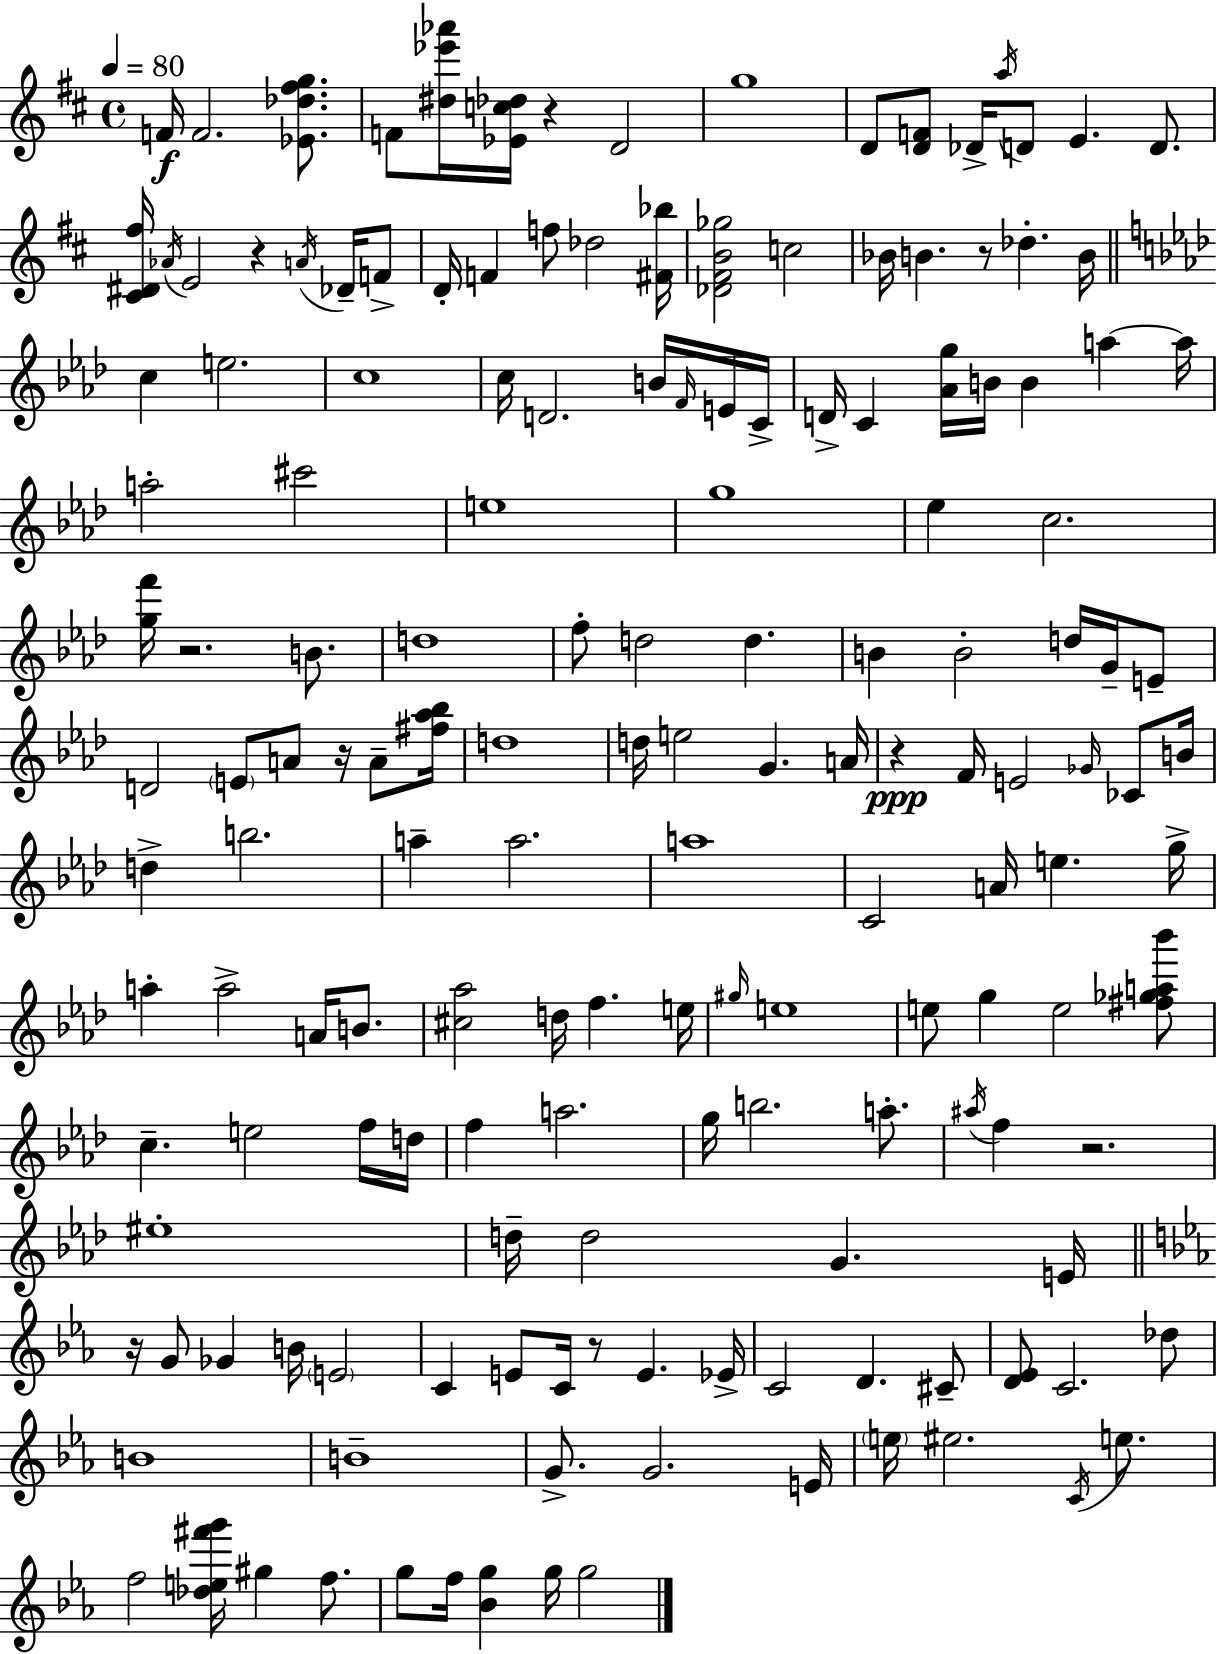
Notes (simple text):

F4/s F4/h. [Eb4,Db5,F#5,G5]/e. F4/e [D#5,Eb6,Ab6]/s [Eb4,C5,Db5]/s R/q D4/h G5/w D4/e [D4,F4]/e Db4/s {A5/s} D4/e E4/q. D4/e. [C#4,D#4,F#5]/s {Ab4/s} E4/h R/q {A4/s} Db4/s F4/e D4/s F4/q F5/e Db5/h [F#4,Bb5]/s [Db4,F#4,B4,Gb5]/h C5/h Bb4/s B4/q. R/e Db5/q. B4/s C5/q E5/h. C5/w C5/s D4/h. B4/s {F4/s} E4/s C4/s D4/s C4/q [Ab4,G5]/s B4/s B4/q A5/q A5/s A5/h C#6/h E5/w G5/w Eb5/q C5/h. [G5,F6]/s R/h. B4/e. D5/w F5/e D5/h D5/q. B4/q B4/h D5/s G4/s E4/e D4/h E4/e A4/e R/s A4/e [F#5,Ab5,Bb5]/s D5/w D5/s E5/h G4/q. A4/s R/q F4/s E4/h {Gb4/s} Cb4/e B4/s D5/q B5/h. A5/q A5/h. A5/w C4/h A4/s E5/q. G5/s A5/q A5/h A4/s B4/e. [C#5,Ab5]/h D5/s F5/q. E5/s {G#5/s} E5/w E5/e G5/q E5/h [F#5,Gb5,A5,Bb6]/e C5/q. E5/h F5/s D5/s F5/q A5/h. G5/s B5/h. A5/e. {A#5/s} F5/q R/h. E#5/w D5/s D5/h G4/q. E4/s R/s G4/e Gb4/q B4/s E4/h C4/q E4/e C4/s R/e E4/q. Eb4/s C4/h D4/q. C#4/e [D4,Eb4]/e C4/h. Db5/e B4/w B4/w G4/e. G4/h. E4/s E5/s E#5/h. {C4/s} E5/e. F5/h [Db5,E5,F#6,G6]/s G#5/q F5/e. G5/e F5/s [Bb4,G5]/q G5/s G5/h